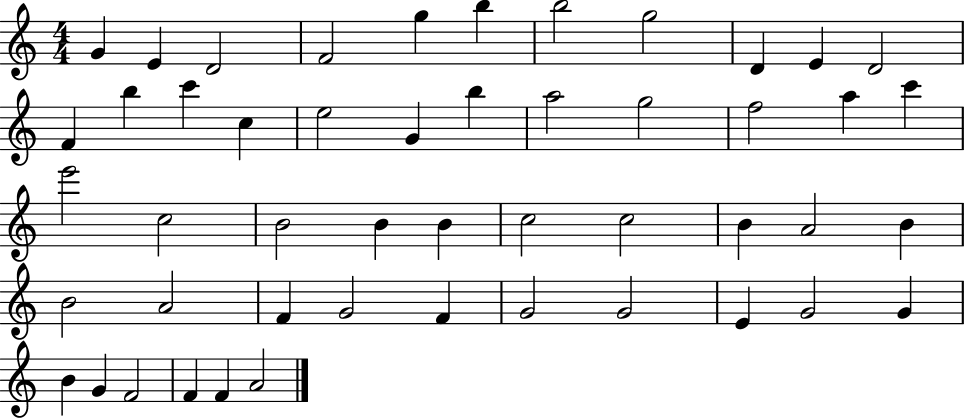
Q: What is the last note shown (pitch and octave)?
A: A4